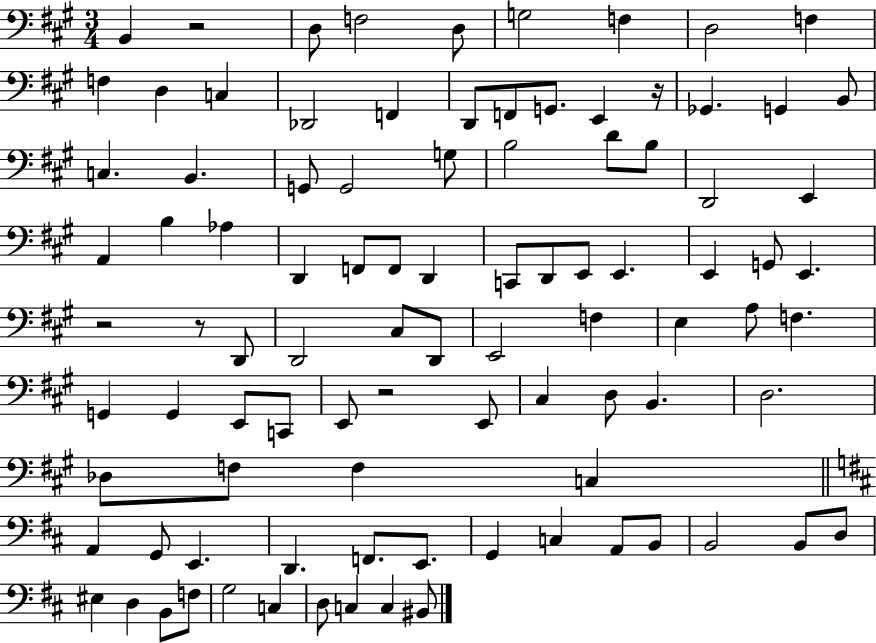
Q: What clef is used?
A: bass